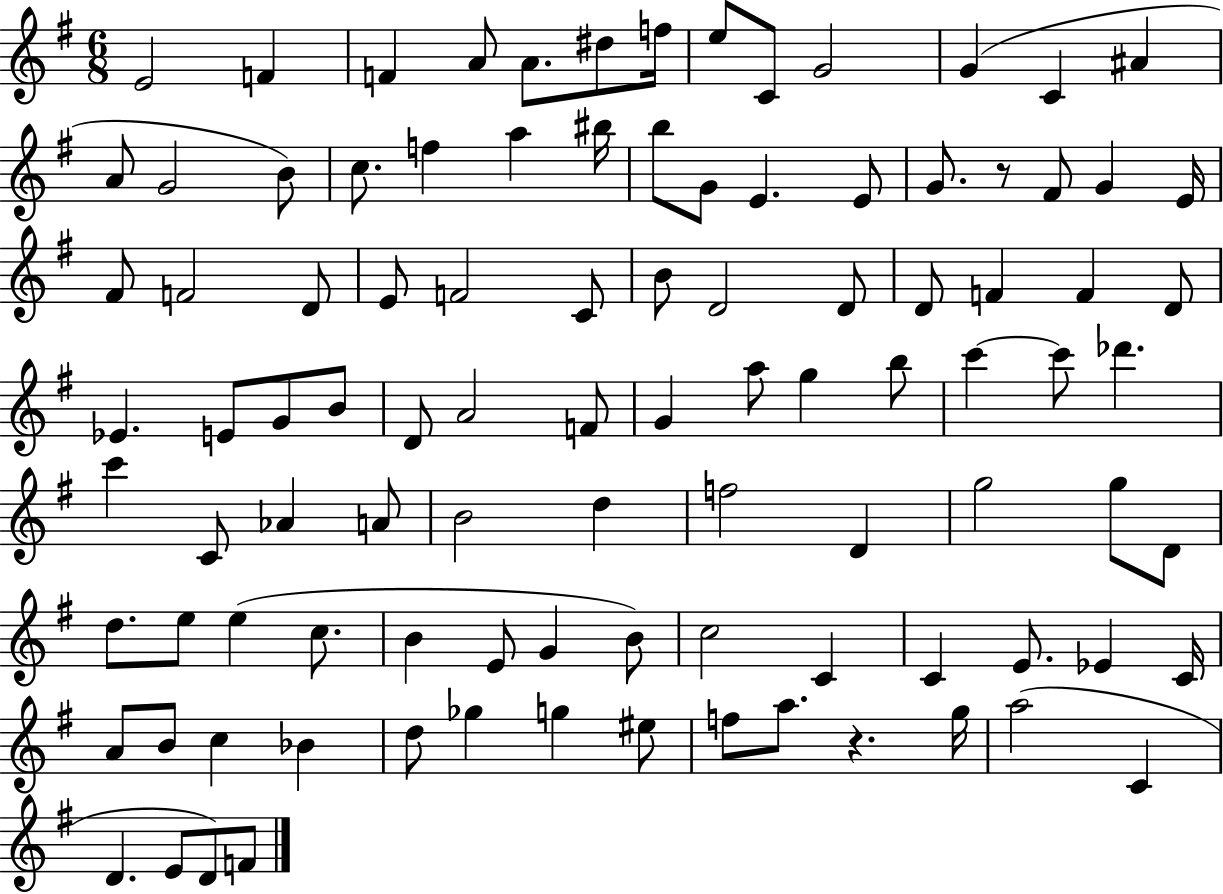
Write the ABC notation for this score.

X:1
T:
M:6/8
L:1/8
K:G
E4 =F2 | =F2 A A3/2 ^d =f/2 | e C G4 | (G2 C2 ^A2 |
A G4 B) | c3/2 =f2 a2 ^b/2 | b G E3 E | G3/2 z F G2 E/2 |
F =F4 D | E =F4 C | B D4 D | D =F2 =F2 D |
_E3 =E G B | D A4 =F | G2 a g2 b | c'2- c' _d'3 |
c'2 C _A2 =A | B4 d2 | =f4 D2 | g4 g D |
d3/2 e (e2 c3/2 | B2 E G2 B) | c4 C2 | C2 E3/2 _E2 C/2 |
A B c2 _B2 | d _g2 =g2 ^e | =f a3/2 z3 g/2 | (a4 C2 |
D3 E D) =F |]